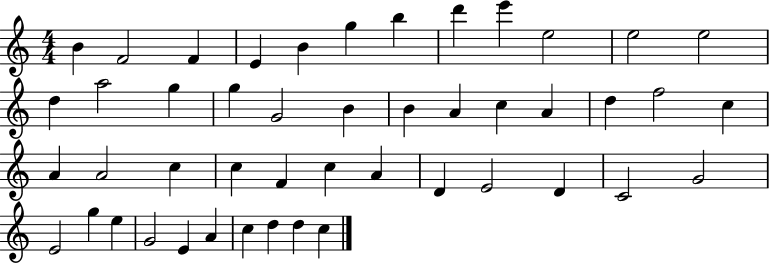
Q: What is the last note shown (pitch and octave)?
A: C5